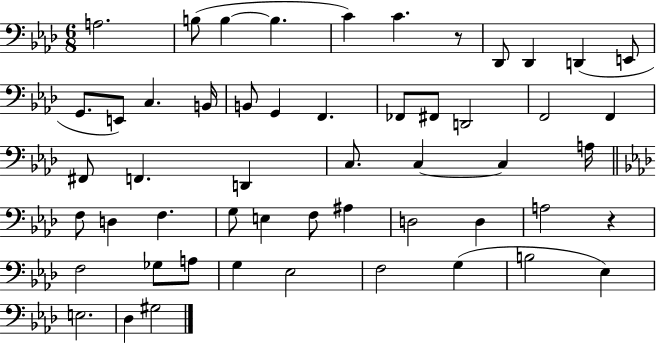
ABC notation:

X:1
T:
M:6/8
L:1/8
K:Ab clef=bass
=A,6 | (=B, =B,2- =B,3 | C2) C3 z | D,, D,,2 (=D,,2 =E,, |
G,,3/2 =E,,) C,3 =B,,/2 | =B,, G,,2 F,,3 | _F,, ^F,, =D,,4 | F,,4 F,,2 |
^F,, =F,,3 =D,,2 | C,3/2 C,2- C,2 =A,/2 ||
K:Ab clef=bass
F, =D,2 F,3 | G, =E,2 F, ^A,2 | =D,4 =D,2 | =A,4 z2 |
F,4 _G, =A, | G,2 E,4 | F,4 (G,2 | =B,4 E,2) |
=E,6 | D,2 ^G,4 |]